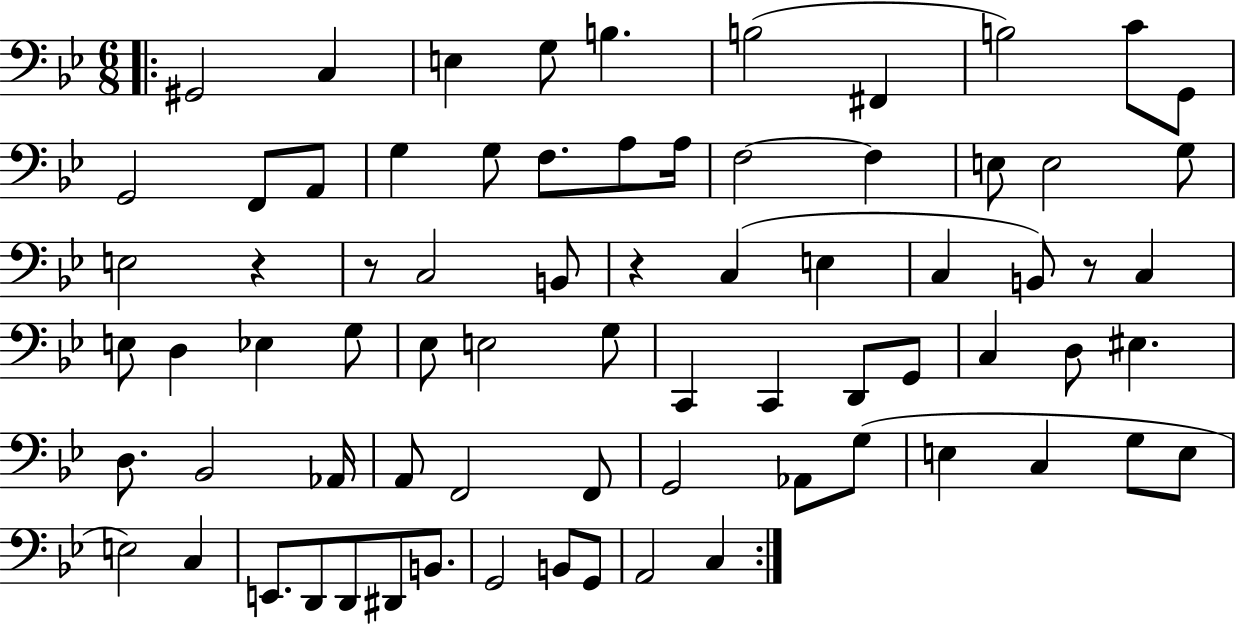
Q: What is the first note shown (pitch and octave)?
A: G#2